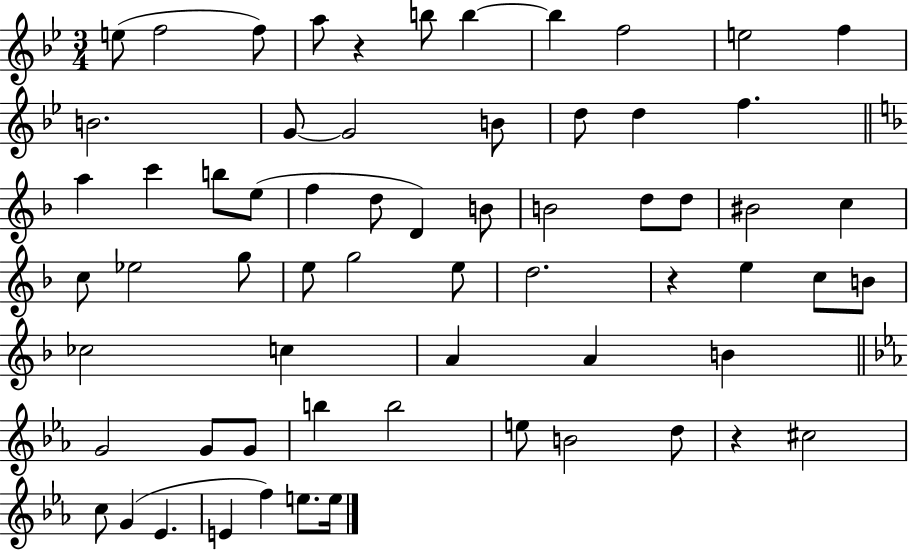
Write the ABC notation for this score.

X:1
T:
M:3/4
L:1/8
K:Bb
(=e f4 f) | a z2 =b =b2- | =b2 f4 | =e4 f2 |
=B6 | G- G4 =B | d d2 f3 ||
K:F
a2 c'2 =b (e | f2 d D2) =B | =B4 d d | ^B4 c2 |
c _e4 g | e g4 e | d6 | z2 e2 c =B |
_c4 =c2 | A2 A2 =B2 ||
K:Eb
G4 G G | =b2 =b4 | =e =B4 d | z2 ^c4 |
c (G2 E3 | =E2 f2) =e3/2 =e/2 |]